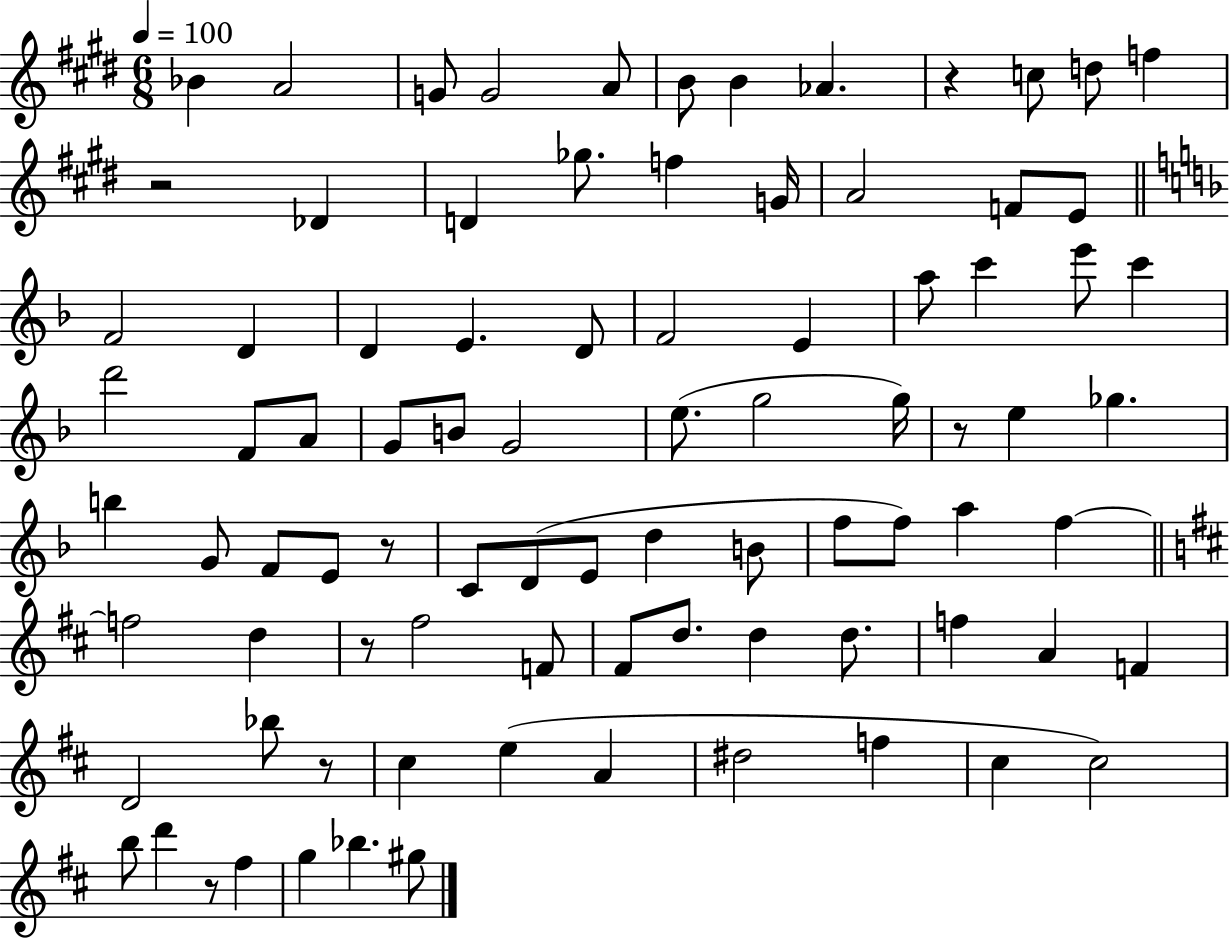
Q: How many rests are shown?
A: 7